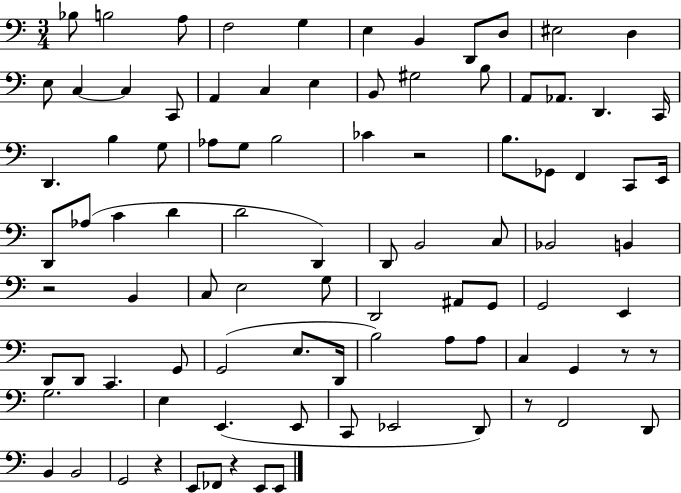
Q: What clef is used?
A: bass